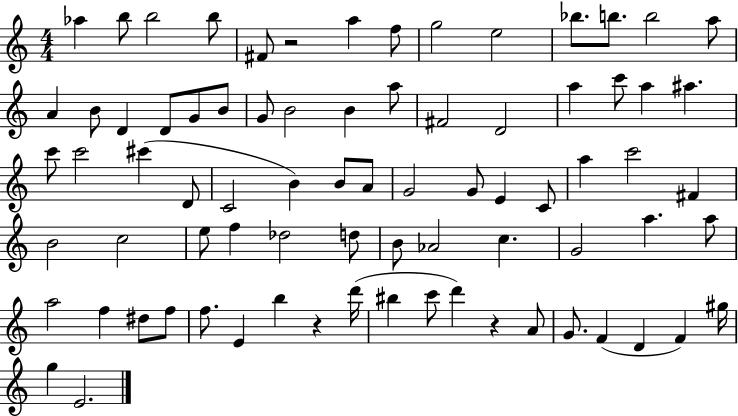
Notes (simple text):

Ab5/q B5/e B5/h B5/e F#4/e R/h A5/q F5/e G5/h E5/h Bb5/e. B5/e. B5/h A5/e A4/q B4/e D4/q D4/e G4/e B4/e G4/e B4/h B4/q A5/e F#4/h D4/h A5/q C6/e A5/q A#5/q. C6/e C6/h C#6/q D4/e C4/h B4/q B4/e A4/e G4/h G4/e E4/q C4/e A5/q C6/h F#4/q B4/h C5/h E5/e F5/q Db5/h D5/e B4/e Ab4/h C5/q. G4/h A5/q. A5/e A5/h F5/q D#5/e F5/e F5/e. E4/q B5/q R/q D6/s B#5/q C6/e D6/q R/q A4/e G4/e. F4/q D4/q F4/q G#5/s G5/q E4/h.